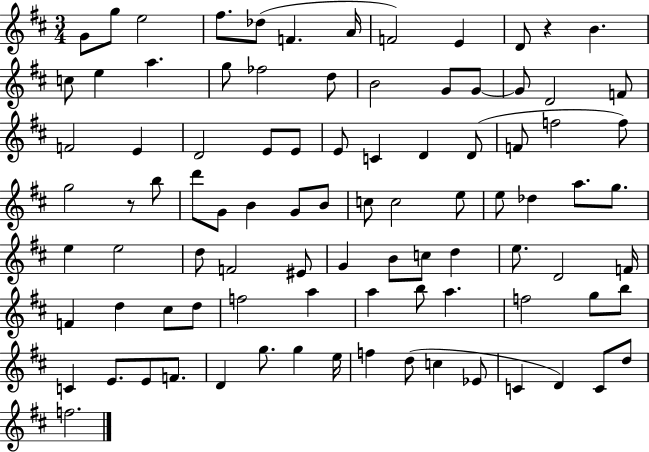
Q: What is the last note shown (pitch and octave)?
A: F5